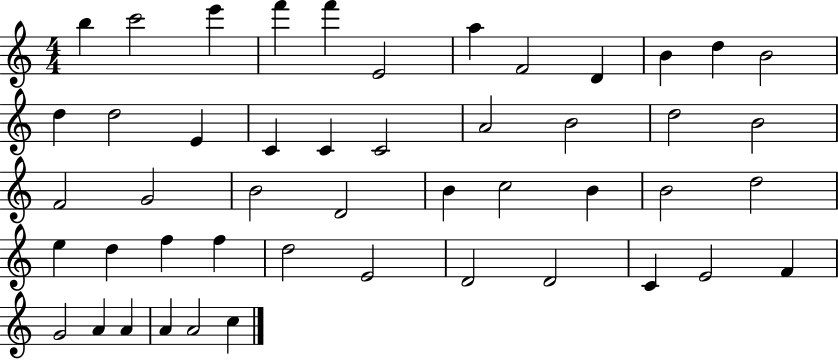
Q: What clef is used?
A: treble